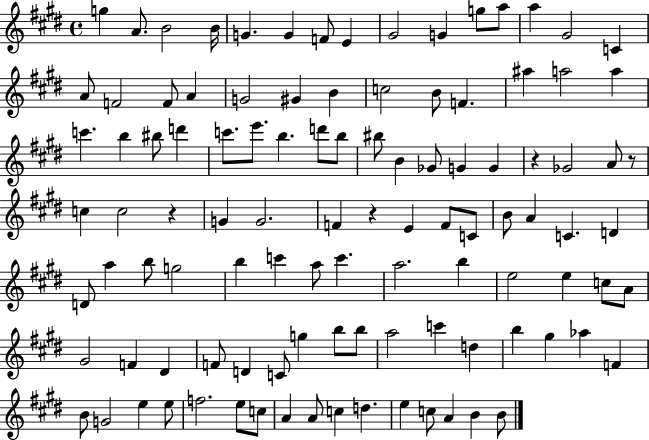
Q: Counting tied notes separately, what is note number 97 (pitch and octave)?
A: D5